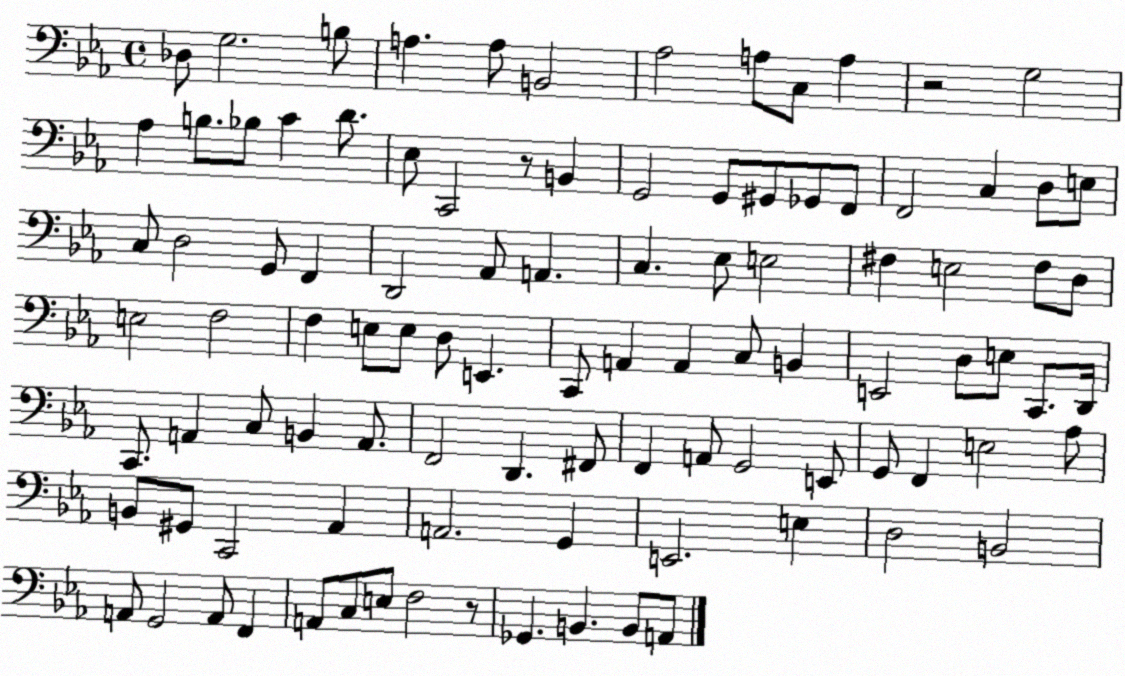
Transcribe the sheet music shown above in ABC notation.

X:1
T:
M:C
L:1/8
K:Eb clef=bass
_D, G,6 =B, | =A,3 =A, =B,,4 | A,4 =A, C, =A,2 | z4 G,4 |
A,2 =B,3/2 _B, C2 D3/2 | E, C,,4 z =B,,2 | G,,4 G,, ^G,, _G,, F,, | F,,4 C,2 D, =E, |
C, D,4 G,, F,,2 | D,,4 A,, =A,,3 | C,3 E, =E,4 | ^F,2 =E,4 ^F, D, |
=E,4 F,4 | F,2 =E, =E, D, =E,,3 | C,, =A,,2 =A,,2 C, =B,,2 | =E,,4 D, =E, C,,3/2 D,,/2 |
C,,3/2 =A,,2 C, =B,,2 =A,,3/2 | F,,4 D,,3 ^F,, | F,,2 =A,, G,,4 =E,, | G,, F,,2 =E,4 A, |
=B,, ^G,, C,,4 A,,2 | =A,,6 G,,2 | =E,,6 =E,2 | D,4 =B,,4 |
=A,, G,,4 =A,, F,,2 | =A,, C, =E, F,4 z | _G,,3 =B,,3 =B,, =A,, |]